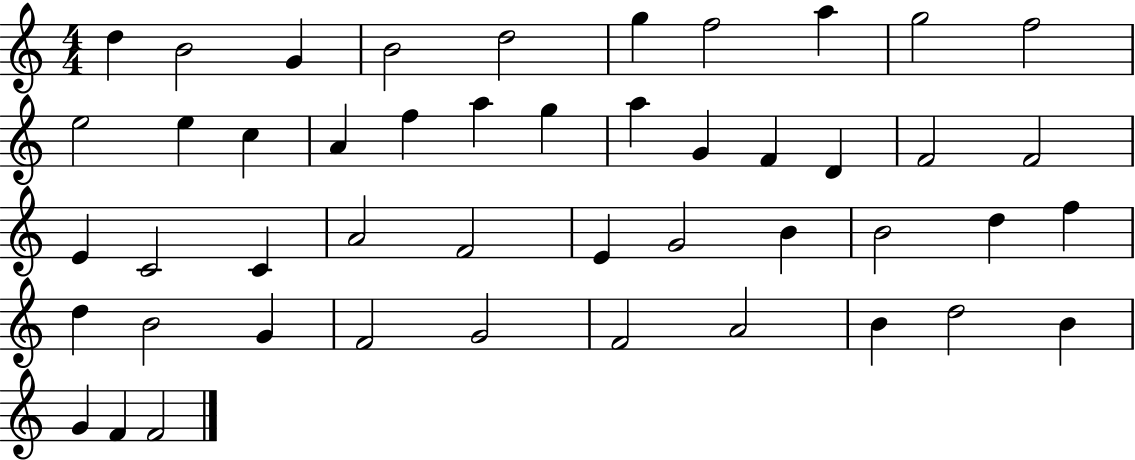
{
  \clef treble
  \numericTimeSignature
  \time 4/4
  \key c \major
  d''4 b'2 g'4 | b'2 d''2 | g''4 f''2 a''4 | g''2 f''2 | \break e''2 e''4 c''4 | a'4 f''4 a''4 g''4 | a''4 g'4 f'4 d'4 | f'2 f'2 | \break e'4 c'2 c'4 | a'2 f'2 | e'4 g'2 b'4 | b'2 d''4 f''4 | \break d''4 b'2 g'4 | f'2 g'2 | f'2 a'2 | b'4 d''2 b'4 | \break g'4 f'4 f'2 | \bar "|."
}